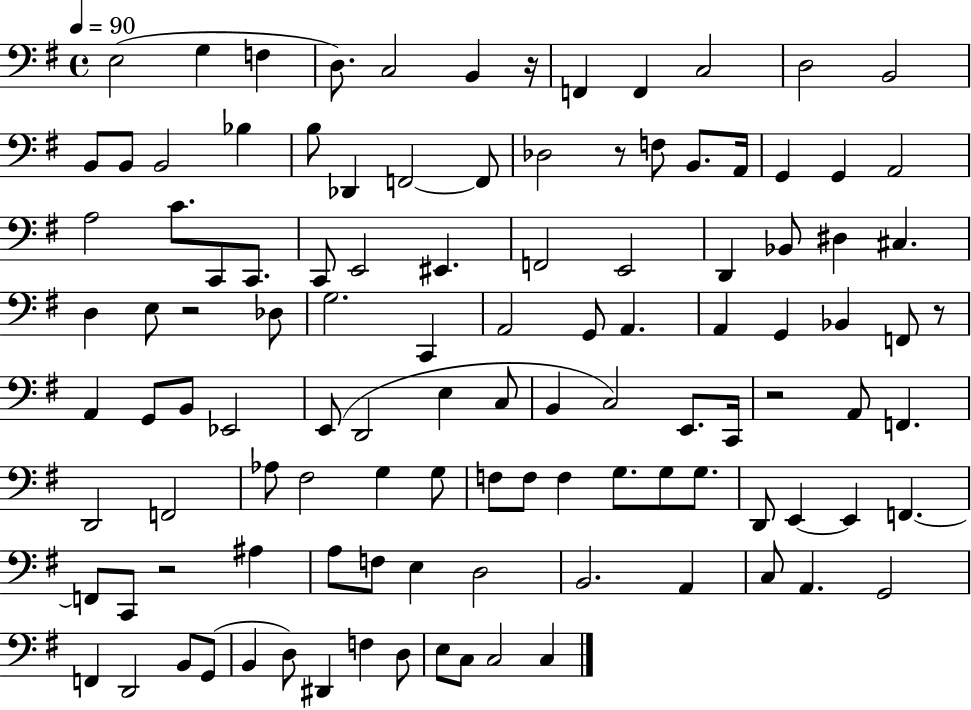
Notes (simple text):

E3/h G3/q F3/q D3/e. C3/h B2/q R/s F2/q F2/q C3/h D3/h B2/h B2/e B2/e B2/h Bb3/q B3/e Db2/q F2/h F2/e Db3/h R/e F3/e B2/e. A2/s G2/q G2/q A2/h A3/h C4/e. C2/e C2/e. C2/e E2/h E#2/q. F2/h E2/h D2/q Bb2/e D#3/q C#3/q. D3/q E3/e R/h Db3/e G3/h. C2/q A2/h G2/e A2/q. A2/q G2/q Bb2/q F2/e R/e A2/q G2/e B2/e Eb2/h E2/e D2/h E3/q C3/e B2/q C3/h E2/e. C2/s R/h A2/e F2/q. D2/h F2/h Ab3/e F#3/h G3/q G3/e F3/e F3/e F3/q G3/e. G3/e G3/e. D2/e E2/q E2/q F2/q. F2/e C2/e R/h A#3/q A3/e F3/e E3/q D3/h B2/h. A2/q C3/e A2/q. G2/h F2/q D2/h B2/e G2/e B2/q D3/e D#2/q F3/q D3/e E3/e C3/e C3/h C3/q